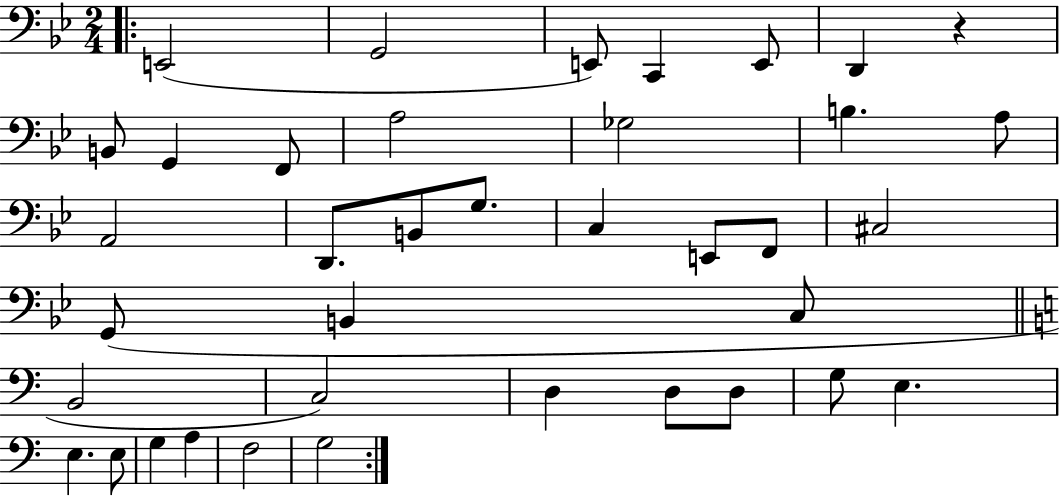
{
  \clef bass
  \numericTimeSignature
  \time 2/4
  \key bes \major
  \repeat volta 2 { \bar ".|:" e,2( | g,2 | e,8) c,4 e,8 | d,4 r4 | \break b,8 g,4 f,8 | a2 | ges2 | b4. a8 | \break a,2 | d,8. b,8 g8. | c4 e,8 f,8 | cis2 | \break g,8( b,4 c8 | \bar "||" \break \key a \minor b,2 | c2) | d4 d8 d8 | g8 e4. | \break e4. e8 | g4 a4 | f2 | g2 | \break }
}